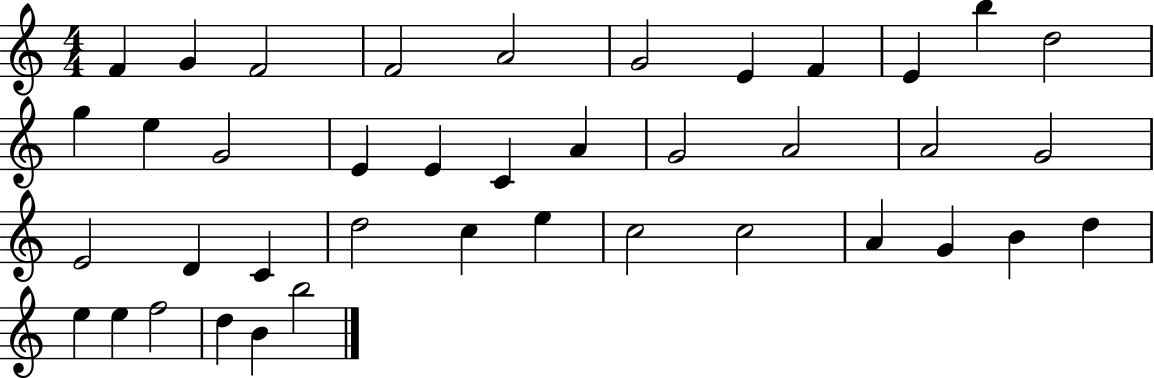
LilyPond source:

{
  \clef treble
  \numericTimeSignature
  \time 4/4
  \key c \major
  f'4 g'4 f'2 | f'2 a'2 | g'2 e'4 f'4 | e'4 b''4 d''2 | \break g''4 e''4 g'2 | e'4 e'4 c'4 a'4 | g'2 a'2 | a'2 g'2 | \break e'2 d'4 c'4 | d''2 c''4 e''4 | c''2 c''2 | a'4 g'4 b'4 d''4 | \break e''4 e''4 f''2 | d''4 b'4 b''2 | \bar "|."
}